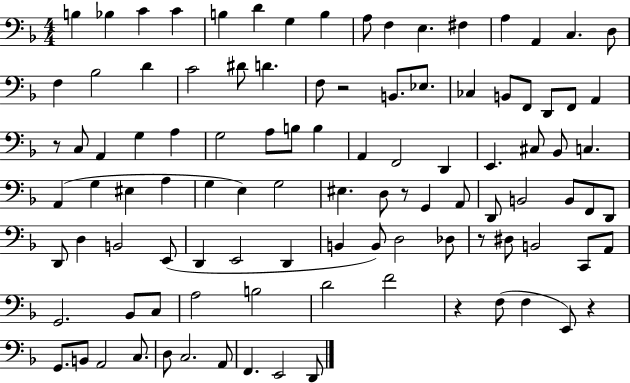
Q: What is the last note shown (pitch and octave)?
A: D2